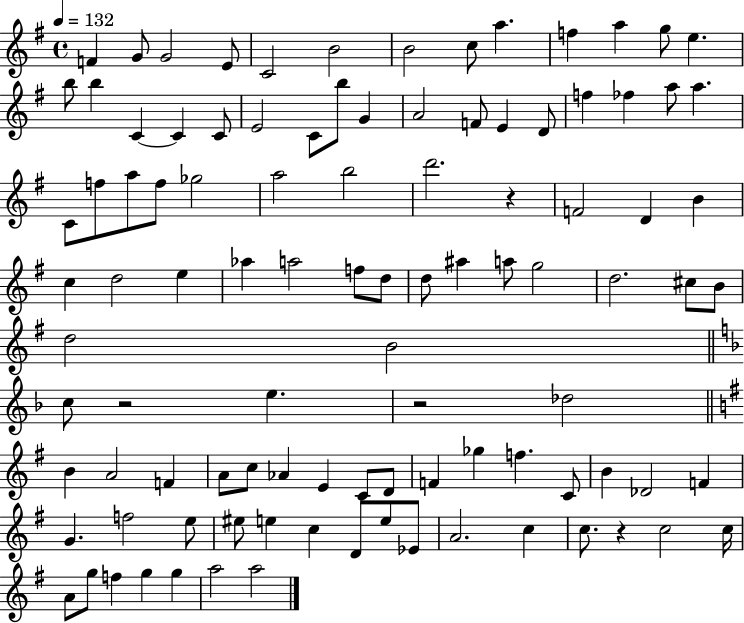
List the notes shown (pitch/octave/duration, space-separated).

F4/q G4/e G4/h E4/e C4/h B4/h B4/h C5/e A5/q. F5/q A5/q G5/e E5/q. B5/e B5/q C4/q C4/q C4/e E4/h C4/e B5/e G4/q A4/h F4/e E4/q D4/e F5/q Fb5/q A5/e A5/q. C4/e F5/e A5/e F5/e Gb5/h A5/h B5/h D6/h. R/q F4/h D4/q B4/q C5/q D5/h E5/q Ab5/q A5/h F5/e D5/e D5/e A#5/q A5/e G5/h D5/h. C#5/e B4/e D5/h B4/h C5/e R/h E5/q. R/h Db5/h B4/q A4/h F4/q A4/e C5/e Ab4/q E4/q C4/e D4/e F4/q Gb5/q F5/q. C4/e B4/q Db4/h F4/q G4/q. F5/h E5/e E#5/e E5/q C5/q D4/e E5/e Eb4/e A4/h. C5/q C5/e. R/q C5/h C5/s A4/e G5/e F5/q G5/q G5/q A5/h A5/h